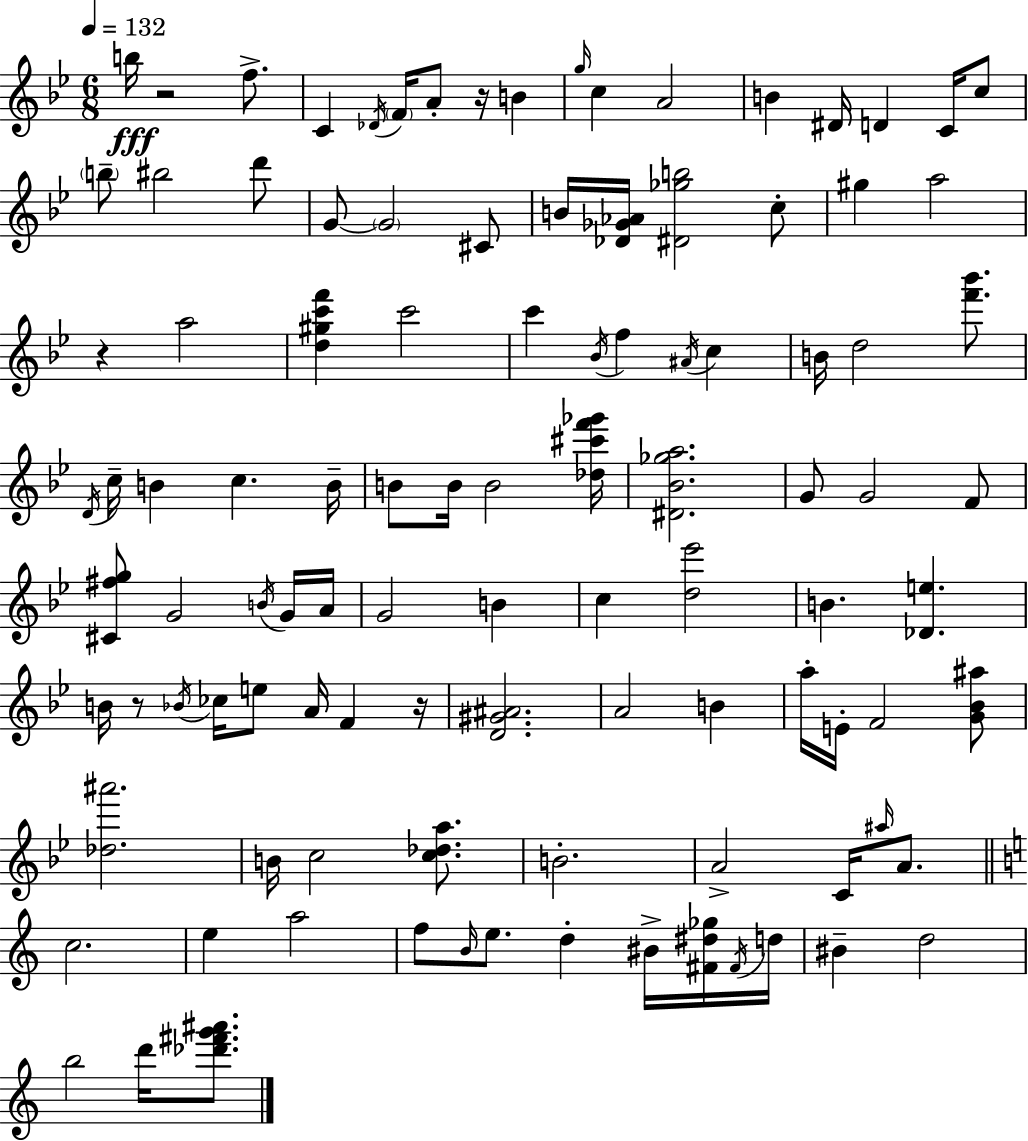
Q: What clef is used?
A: treble